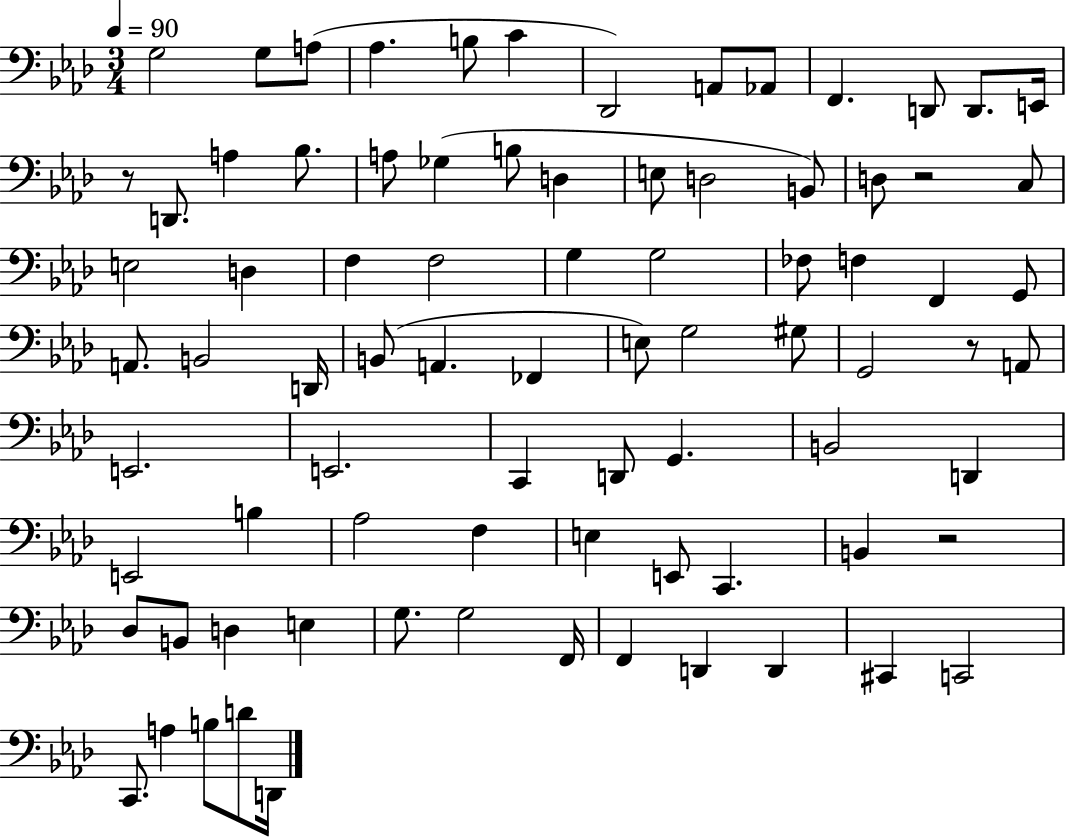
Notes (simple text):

G3/h G3/e A3/e Ab3/q. B3/e C4/q Db2/h A2/e Ab2/e F2/q. D2/e D2/e. E2/s R/e D2/e. A3/q Bb3/e. A3/e Gb3/q B3/e D3/q E3/e D3/h B2/e D3/e R/h C3/e E3/h D3/q F3/q F3/h G3/q G3/h Fb3/e F3/q F2/q G2/e A2/e. B2/h D2/s B2/e A2/q. Fb2/q E3/e G3/h G#3/e G2/h R/e A2/e E2/h. E2/h. C2/q D2/e G2/q. B2/h D2/q E2/h B3/q Ab3/h F3/q E3/q E2/e C2/q. B2/q R/h Db3/e B2/e D3/q E3/q G3/e. G3/h F2/s F2/q D2/q D2/q C#2/q C2/h C2/e. A3/q B3/e D4/e D2/s